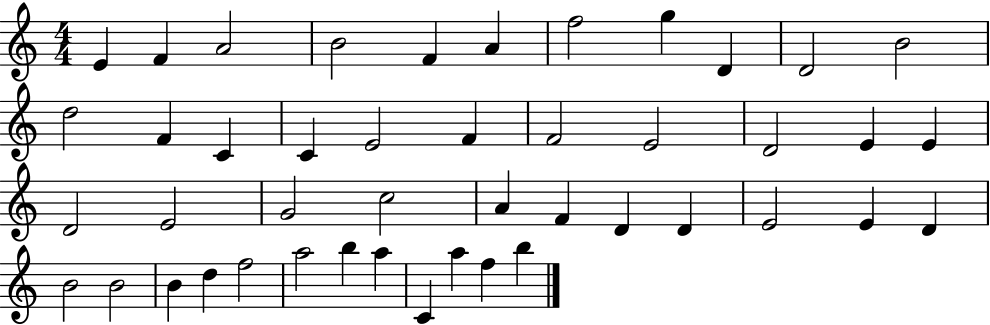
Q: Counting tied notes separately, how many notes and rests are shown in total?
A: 45